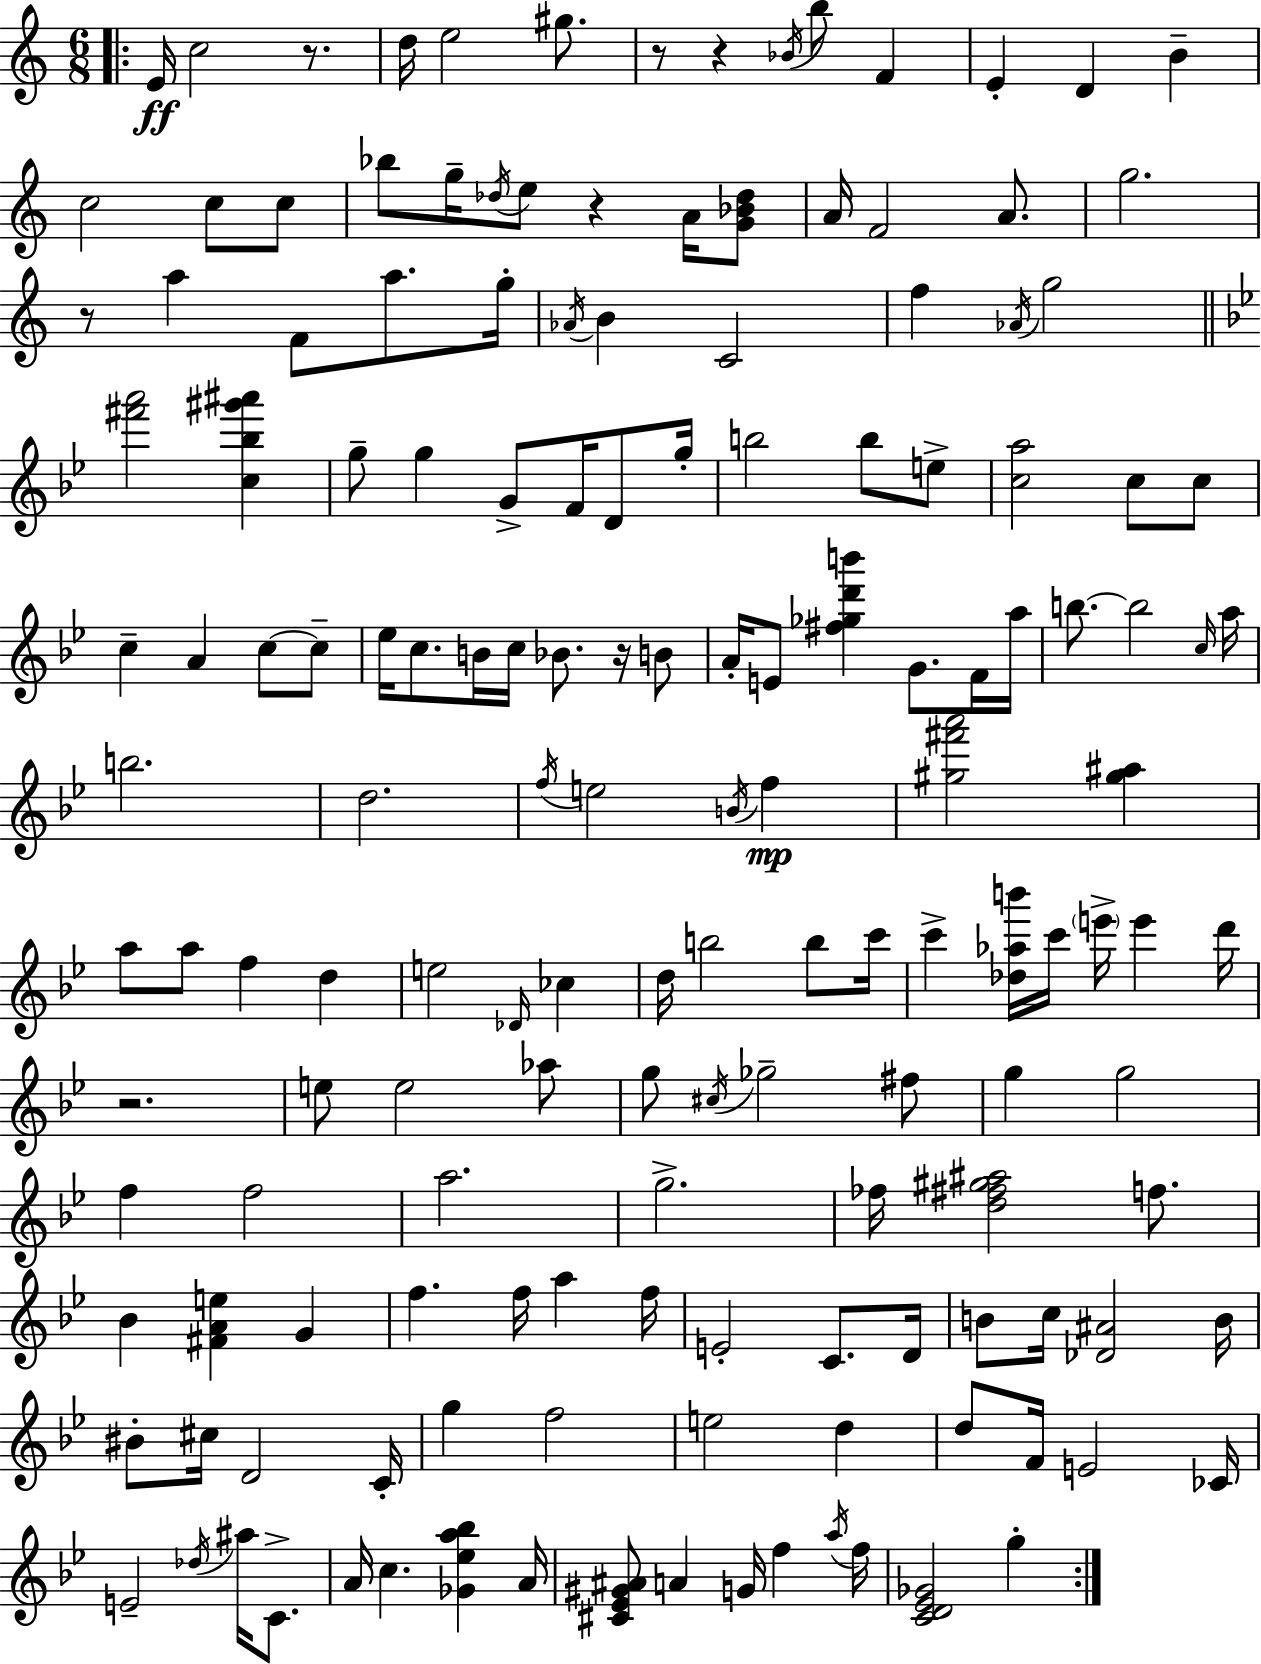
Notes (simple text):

E4/s C5/h R/e. D5/s E5/h G#5/e. R/e R/q {Bb4/s} B5/e F4/q E4/q D4/q B4/q C5/h C5/e C5/e Bb5/e G5/s {Db5/s} E5/e R/q A4/s [G4,Bb4,Db5]/e A4/s F4/h A4/e. G5/h. R/e A5/q F4/e A5/e. G5/s {Ab4/s} B4/q C4/h F5/q {Ab4/s} G5/h [F#6,A6]/h [C5,Bb5,G#6,A#6]/q G5/e G5/q G4/e F4/s D4/e G5/s B5/h B5/e E5/e [C5,A5]/h C5/e C5/e C5/q A4/q C5/e C5/e Eb5/s C5/e. B4/s C5/s Bb4/e. R/s B4/e A4/s E4/e [F#5,Gb5,D6,B6]/q G4/e. F4/s A5/s B5/e. B5/h {C5/s} A5/s B5/h. D5/h. {F5/s} E5/h {B4/s} F5/q [G#5,F#6,A6]/h [G#5,A#5]/q A5/e A5/e F5/q D5/q E5/h {Db4/s} Cb5/q D5/s B5/h B5/e C6/s C6/q [Db5,Ab5,B6]/s C6/s E6/s E6/q D6/s R/h. E5/e E5/h Ab5/e G5/e {C#5/s} Gb5/h F#5/e G5/q G5/h F5/q F5/h A5/h. G5/h. Fb5/s [D5,F#5,G#5,A#5]/h F5/e. Bb4/q [F#4,A4,E5]/q G4/q F5/q. F5/s A5/q F5/s E4/h C4/e. D4/s B4/e C5/s [Db4,A#4]/h B4/s B#4/e C#5/s D4/h C4/s G5/q F5/h E5/h D5/q D5/e F4/s E4/h Cb4/s E4/h {Db5/s} A#5/s C4/e. A4/s C5/q. [Gb4,Eb5,A5,Bb5]/q A4/s [C#4,Eb4,G#4,A#4]/e A4/q G4/s F5/q {A5/s} F5/s [C4,D4,Eb4,Gb4]/h G5/q